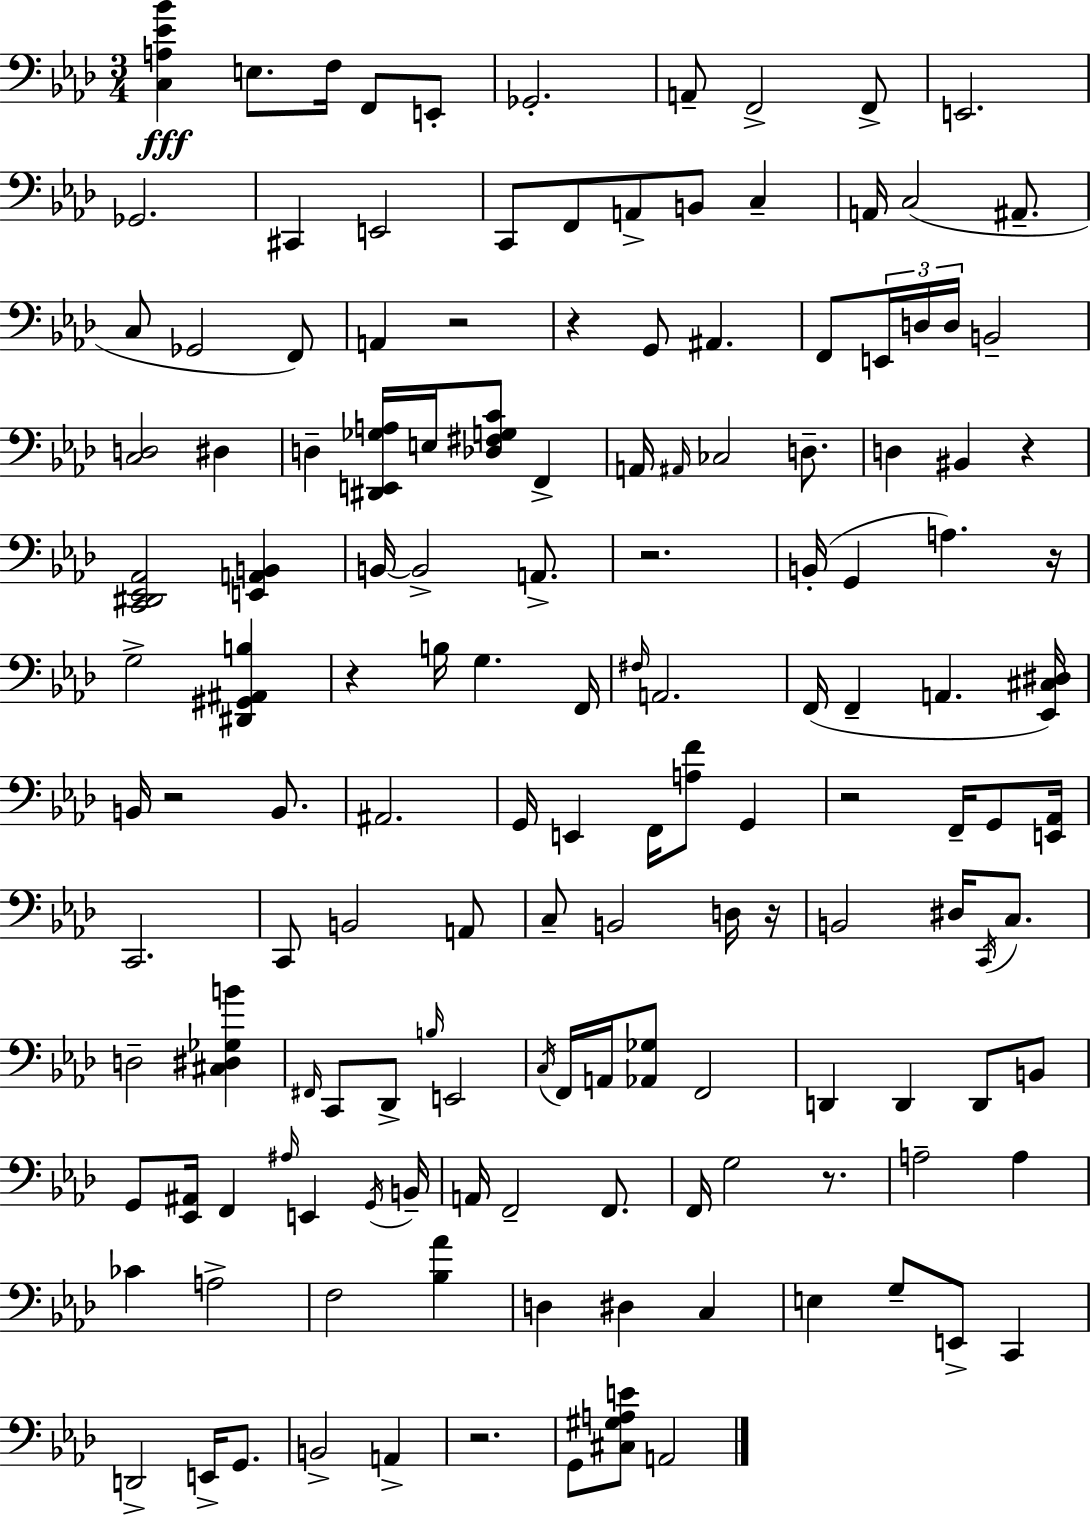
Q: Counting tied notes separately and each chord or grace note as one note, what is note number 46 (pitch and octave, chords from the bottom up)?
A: [C2,D#2,Eb2,Ab2]